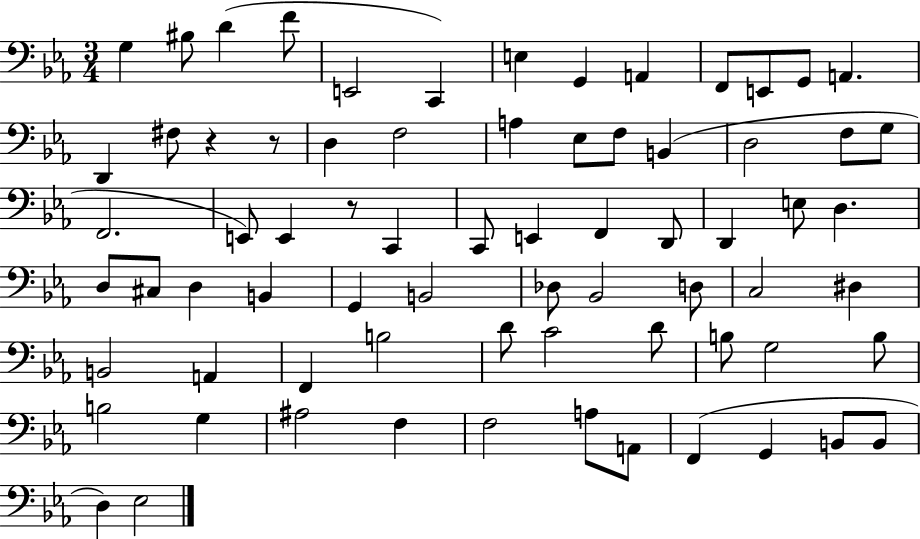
G3/q B#3/e D4/q F4/e E2/h C2/q E3/q G2/q A2/q F2/e E2/e G2/e A2/q. D2/q F#3/e R/q R/e D3/q F3/h A3/q Eb3/e F3/e B2/q D3/h F3/e G3/e F2/h. E2/e E2/q R/e C2/q C2/e E2/q F2/q D2/e D2/q E3/e D3/q. D3/e C#3/e D3/q B2/q G2/q B2/h Db3/e Bb2/h D3/e C3/h D#3/q B2/h A2/q F2/q B3/h D4/e C4/h D4/e B3/e G3/h B3/e B3/h G3/q A#3/h F3/q F3/h A3/e A2/e F2/q G2/q B2/e B2/e D3/q Eb3/h